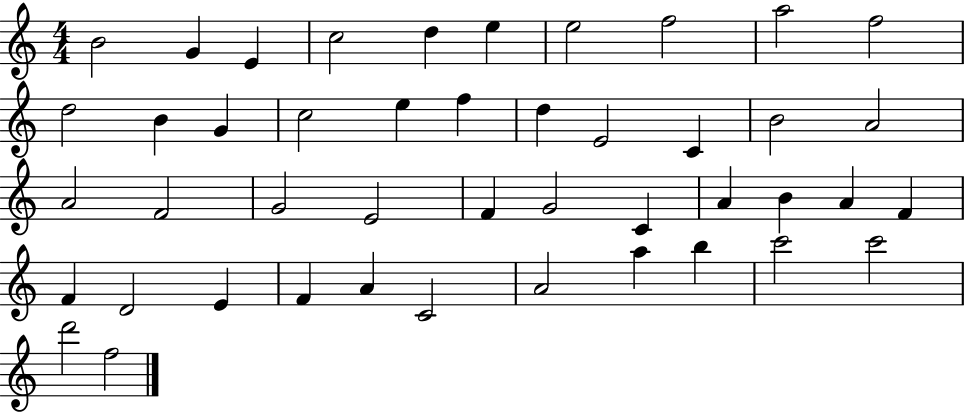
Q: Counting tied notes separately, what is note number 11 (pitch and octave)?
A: D5